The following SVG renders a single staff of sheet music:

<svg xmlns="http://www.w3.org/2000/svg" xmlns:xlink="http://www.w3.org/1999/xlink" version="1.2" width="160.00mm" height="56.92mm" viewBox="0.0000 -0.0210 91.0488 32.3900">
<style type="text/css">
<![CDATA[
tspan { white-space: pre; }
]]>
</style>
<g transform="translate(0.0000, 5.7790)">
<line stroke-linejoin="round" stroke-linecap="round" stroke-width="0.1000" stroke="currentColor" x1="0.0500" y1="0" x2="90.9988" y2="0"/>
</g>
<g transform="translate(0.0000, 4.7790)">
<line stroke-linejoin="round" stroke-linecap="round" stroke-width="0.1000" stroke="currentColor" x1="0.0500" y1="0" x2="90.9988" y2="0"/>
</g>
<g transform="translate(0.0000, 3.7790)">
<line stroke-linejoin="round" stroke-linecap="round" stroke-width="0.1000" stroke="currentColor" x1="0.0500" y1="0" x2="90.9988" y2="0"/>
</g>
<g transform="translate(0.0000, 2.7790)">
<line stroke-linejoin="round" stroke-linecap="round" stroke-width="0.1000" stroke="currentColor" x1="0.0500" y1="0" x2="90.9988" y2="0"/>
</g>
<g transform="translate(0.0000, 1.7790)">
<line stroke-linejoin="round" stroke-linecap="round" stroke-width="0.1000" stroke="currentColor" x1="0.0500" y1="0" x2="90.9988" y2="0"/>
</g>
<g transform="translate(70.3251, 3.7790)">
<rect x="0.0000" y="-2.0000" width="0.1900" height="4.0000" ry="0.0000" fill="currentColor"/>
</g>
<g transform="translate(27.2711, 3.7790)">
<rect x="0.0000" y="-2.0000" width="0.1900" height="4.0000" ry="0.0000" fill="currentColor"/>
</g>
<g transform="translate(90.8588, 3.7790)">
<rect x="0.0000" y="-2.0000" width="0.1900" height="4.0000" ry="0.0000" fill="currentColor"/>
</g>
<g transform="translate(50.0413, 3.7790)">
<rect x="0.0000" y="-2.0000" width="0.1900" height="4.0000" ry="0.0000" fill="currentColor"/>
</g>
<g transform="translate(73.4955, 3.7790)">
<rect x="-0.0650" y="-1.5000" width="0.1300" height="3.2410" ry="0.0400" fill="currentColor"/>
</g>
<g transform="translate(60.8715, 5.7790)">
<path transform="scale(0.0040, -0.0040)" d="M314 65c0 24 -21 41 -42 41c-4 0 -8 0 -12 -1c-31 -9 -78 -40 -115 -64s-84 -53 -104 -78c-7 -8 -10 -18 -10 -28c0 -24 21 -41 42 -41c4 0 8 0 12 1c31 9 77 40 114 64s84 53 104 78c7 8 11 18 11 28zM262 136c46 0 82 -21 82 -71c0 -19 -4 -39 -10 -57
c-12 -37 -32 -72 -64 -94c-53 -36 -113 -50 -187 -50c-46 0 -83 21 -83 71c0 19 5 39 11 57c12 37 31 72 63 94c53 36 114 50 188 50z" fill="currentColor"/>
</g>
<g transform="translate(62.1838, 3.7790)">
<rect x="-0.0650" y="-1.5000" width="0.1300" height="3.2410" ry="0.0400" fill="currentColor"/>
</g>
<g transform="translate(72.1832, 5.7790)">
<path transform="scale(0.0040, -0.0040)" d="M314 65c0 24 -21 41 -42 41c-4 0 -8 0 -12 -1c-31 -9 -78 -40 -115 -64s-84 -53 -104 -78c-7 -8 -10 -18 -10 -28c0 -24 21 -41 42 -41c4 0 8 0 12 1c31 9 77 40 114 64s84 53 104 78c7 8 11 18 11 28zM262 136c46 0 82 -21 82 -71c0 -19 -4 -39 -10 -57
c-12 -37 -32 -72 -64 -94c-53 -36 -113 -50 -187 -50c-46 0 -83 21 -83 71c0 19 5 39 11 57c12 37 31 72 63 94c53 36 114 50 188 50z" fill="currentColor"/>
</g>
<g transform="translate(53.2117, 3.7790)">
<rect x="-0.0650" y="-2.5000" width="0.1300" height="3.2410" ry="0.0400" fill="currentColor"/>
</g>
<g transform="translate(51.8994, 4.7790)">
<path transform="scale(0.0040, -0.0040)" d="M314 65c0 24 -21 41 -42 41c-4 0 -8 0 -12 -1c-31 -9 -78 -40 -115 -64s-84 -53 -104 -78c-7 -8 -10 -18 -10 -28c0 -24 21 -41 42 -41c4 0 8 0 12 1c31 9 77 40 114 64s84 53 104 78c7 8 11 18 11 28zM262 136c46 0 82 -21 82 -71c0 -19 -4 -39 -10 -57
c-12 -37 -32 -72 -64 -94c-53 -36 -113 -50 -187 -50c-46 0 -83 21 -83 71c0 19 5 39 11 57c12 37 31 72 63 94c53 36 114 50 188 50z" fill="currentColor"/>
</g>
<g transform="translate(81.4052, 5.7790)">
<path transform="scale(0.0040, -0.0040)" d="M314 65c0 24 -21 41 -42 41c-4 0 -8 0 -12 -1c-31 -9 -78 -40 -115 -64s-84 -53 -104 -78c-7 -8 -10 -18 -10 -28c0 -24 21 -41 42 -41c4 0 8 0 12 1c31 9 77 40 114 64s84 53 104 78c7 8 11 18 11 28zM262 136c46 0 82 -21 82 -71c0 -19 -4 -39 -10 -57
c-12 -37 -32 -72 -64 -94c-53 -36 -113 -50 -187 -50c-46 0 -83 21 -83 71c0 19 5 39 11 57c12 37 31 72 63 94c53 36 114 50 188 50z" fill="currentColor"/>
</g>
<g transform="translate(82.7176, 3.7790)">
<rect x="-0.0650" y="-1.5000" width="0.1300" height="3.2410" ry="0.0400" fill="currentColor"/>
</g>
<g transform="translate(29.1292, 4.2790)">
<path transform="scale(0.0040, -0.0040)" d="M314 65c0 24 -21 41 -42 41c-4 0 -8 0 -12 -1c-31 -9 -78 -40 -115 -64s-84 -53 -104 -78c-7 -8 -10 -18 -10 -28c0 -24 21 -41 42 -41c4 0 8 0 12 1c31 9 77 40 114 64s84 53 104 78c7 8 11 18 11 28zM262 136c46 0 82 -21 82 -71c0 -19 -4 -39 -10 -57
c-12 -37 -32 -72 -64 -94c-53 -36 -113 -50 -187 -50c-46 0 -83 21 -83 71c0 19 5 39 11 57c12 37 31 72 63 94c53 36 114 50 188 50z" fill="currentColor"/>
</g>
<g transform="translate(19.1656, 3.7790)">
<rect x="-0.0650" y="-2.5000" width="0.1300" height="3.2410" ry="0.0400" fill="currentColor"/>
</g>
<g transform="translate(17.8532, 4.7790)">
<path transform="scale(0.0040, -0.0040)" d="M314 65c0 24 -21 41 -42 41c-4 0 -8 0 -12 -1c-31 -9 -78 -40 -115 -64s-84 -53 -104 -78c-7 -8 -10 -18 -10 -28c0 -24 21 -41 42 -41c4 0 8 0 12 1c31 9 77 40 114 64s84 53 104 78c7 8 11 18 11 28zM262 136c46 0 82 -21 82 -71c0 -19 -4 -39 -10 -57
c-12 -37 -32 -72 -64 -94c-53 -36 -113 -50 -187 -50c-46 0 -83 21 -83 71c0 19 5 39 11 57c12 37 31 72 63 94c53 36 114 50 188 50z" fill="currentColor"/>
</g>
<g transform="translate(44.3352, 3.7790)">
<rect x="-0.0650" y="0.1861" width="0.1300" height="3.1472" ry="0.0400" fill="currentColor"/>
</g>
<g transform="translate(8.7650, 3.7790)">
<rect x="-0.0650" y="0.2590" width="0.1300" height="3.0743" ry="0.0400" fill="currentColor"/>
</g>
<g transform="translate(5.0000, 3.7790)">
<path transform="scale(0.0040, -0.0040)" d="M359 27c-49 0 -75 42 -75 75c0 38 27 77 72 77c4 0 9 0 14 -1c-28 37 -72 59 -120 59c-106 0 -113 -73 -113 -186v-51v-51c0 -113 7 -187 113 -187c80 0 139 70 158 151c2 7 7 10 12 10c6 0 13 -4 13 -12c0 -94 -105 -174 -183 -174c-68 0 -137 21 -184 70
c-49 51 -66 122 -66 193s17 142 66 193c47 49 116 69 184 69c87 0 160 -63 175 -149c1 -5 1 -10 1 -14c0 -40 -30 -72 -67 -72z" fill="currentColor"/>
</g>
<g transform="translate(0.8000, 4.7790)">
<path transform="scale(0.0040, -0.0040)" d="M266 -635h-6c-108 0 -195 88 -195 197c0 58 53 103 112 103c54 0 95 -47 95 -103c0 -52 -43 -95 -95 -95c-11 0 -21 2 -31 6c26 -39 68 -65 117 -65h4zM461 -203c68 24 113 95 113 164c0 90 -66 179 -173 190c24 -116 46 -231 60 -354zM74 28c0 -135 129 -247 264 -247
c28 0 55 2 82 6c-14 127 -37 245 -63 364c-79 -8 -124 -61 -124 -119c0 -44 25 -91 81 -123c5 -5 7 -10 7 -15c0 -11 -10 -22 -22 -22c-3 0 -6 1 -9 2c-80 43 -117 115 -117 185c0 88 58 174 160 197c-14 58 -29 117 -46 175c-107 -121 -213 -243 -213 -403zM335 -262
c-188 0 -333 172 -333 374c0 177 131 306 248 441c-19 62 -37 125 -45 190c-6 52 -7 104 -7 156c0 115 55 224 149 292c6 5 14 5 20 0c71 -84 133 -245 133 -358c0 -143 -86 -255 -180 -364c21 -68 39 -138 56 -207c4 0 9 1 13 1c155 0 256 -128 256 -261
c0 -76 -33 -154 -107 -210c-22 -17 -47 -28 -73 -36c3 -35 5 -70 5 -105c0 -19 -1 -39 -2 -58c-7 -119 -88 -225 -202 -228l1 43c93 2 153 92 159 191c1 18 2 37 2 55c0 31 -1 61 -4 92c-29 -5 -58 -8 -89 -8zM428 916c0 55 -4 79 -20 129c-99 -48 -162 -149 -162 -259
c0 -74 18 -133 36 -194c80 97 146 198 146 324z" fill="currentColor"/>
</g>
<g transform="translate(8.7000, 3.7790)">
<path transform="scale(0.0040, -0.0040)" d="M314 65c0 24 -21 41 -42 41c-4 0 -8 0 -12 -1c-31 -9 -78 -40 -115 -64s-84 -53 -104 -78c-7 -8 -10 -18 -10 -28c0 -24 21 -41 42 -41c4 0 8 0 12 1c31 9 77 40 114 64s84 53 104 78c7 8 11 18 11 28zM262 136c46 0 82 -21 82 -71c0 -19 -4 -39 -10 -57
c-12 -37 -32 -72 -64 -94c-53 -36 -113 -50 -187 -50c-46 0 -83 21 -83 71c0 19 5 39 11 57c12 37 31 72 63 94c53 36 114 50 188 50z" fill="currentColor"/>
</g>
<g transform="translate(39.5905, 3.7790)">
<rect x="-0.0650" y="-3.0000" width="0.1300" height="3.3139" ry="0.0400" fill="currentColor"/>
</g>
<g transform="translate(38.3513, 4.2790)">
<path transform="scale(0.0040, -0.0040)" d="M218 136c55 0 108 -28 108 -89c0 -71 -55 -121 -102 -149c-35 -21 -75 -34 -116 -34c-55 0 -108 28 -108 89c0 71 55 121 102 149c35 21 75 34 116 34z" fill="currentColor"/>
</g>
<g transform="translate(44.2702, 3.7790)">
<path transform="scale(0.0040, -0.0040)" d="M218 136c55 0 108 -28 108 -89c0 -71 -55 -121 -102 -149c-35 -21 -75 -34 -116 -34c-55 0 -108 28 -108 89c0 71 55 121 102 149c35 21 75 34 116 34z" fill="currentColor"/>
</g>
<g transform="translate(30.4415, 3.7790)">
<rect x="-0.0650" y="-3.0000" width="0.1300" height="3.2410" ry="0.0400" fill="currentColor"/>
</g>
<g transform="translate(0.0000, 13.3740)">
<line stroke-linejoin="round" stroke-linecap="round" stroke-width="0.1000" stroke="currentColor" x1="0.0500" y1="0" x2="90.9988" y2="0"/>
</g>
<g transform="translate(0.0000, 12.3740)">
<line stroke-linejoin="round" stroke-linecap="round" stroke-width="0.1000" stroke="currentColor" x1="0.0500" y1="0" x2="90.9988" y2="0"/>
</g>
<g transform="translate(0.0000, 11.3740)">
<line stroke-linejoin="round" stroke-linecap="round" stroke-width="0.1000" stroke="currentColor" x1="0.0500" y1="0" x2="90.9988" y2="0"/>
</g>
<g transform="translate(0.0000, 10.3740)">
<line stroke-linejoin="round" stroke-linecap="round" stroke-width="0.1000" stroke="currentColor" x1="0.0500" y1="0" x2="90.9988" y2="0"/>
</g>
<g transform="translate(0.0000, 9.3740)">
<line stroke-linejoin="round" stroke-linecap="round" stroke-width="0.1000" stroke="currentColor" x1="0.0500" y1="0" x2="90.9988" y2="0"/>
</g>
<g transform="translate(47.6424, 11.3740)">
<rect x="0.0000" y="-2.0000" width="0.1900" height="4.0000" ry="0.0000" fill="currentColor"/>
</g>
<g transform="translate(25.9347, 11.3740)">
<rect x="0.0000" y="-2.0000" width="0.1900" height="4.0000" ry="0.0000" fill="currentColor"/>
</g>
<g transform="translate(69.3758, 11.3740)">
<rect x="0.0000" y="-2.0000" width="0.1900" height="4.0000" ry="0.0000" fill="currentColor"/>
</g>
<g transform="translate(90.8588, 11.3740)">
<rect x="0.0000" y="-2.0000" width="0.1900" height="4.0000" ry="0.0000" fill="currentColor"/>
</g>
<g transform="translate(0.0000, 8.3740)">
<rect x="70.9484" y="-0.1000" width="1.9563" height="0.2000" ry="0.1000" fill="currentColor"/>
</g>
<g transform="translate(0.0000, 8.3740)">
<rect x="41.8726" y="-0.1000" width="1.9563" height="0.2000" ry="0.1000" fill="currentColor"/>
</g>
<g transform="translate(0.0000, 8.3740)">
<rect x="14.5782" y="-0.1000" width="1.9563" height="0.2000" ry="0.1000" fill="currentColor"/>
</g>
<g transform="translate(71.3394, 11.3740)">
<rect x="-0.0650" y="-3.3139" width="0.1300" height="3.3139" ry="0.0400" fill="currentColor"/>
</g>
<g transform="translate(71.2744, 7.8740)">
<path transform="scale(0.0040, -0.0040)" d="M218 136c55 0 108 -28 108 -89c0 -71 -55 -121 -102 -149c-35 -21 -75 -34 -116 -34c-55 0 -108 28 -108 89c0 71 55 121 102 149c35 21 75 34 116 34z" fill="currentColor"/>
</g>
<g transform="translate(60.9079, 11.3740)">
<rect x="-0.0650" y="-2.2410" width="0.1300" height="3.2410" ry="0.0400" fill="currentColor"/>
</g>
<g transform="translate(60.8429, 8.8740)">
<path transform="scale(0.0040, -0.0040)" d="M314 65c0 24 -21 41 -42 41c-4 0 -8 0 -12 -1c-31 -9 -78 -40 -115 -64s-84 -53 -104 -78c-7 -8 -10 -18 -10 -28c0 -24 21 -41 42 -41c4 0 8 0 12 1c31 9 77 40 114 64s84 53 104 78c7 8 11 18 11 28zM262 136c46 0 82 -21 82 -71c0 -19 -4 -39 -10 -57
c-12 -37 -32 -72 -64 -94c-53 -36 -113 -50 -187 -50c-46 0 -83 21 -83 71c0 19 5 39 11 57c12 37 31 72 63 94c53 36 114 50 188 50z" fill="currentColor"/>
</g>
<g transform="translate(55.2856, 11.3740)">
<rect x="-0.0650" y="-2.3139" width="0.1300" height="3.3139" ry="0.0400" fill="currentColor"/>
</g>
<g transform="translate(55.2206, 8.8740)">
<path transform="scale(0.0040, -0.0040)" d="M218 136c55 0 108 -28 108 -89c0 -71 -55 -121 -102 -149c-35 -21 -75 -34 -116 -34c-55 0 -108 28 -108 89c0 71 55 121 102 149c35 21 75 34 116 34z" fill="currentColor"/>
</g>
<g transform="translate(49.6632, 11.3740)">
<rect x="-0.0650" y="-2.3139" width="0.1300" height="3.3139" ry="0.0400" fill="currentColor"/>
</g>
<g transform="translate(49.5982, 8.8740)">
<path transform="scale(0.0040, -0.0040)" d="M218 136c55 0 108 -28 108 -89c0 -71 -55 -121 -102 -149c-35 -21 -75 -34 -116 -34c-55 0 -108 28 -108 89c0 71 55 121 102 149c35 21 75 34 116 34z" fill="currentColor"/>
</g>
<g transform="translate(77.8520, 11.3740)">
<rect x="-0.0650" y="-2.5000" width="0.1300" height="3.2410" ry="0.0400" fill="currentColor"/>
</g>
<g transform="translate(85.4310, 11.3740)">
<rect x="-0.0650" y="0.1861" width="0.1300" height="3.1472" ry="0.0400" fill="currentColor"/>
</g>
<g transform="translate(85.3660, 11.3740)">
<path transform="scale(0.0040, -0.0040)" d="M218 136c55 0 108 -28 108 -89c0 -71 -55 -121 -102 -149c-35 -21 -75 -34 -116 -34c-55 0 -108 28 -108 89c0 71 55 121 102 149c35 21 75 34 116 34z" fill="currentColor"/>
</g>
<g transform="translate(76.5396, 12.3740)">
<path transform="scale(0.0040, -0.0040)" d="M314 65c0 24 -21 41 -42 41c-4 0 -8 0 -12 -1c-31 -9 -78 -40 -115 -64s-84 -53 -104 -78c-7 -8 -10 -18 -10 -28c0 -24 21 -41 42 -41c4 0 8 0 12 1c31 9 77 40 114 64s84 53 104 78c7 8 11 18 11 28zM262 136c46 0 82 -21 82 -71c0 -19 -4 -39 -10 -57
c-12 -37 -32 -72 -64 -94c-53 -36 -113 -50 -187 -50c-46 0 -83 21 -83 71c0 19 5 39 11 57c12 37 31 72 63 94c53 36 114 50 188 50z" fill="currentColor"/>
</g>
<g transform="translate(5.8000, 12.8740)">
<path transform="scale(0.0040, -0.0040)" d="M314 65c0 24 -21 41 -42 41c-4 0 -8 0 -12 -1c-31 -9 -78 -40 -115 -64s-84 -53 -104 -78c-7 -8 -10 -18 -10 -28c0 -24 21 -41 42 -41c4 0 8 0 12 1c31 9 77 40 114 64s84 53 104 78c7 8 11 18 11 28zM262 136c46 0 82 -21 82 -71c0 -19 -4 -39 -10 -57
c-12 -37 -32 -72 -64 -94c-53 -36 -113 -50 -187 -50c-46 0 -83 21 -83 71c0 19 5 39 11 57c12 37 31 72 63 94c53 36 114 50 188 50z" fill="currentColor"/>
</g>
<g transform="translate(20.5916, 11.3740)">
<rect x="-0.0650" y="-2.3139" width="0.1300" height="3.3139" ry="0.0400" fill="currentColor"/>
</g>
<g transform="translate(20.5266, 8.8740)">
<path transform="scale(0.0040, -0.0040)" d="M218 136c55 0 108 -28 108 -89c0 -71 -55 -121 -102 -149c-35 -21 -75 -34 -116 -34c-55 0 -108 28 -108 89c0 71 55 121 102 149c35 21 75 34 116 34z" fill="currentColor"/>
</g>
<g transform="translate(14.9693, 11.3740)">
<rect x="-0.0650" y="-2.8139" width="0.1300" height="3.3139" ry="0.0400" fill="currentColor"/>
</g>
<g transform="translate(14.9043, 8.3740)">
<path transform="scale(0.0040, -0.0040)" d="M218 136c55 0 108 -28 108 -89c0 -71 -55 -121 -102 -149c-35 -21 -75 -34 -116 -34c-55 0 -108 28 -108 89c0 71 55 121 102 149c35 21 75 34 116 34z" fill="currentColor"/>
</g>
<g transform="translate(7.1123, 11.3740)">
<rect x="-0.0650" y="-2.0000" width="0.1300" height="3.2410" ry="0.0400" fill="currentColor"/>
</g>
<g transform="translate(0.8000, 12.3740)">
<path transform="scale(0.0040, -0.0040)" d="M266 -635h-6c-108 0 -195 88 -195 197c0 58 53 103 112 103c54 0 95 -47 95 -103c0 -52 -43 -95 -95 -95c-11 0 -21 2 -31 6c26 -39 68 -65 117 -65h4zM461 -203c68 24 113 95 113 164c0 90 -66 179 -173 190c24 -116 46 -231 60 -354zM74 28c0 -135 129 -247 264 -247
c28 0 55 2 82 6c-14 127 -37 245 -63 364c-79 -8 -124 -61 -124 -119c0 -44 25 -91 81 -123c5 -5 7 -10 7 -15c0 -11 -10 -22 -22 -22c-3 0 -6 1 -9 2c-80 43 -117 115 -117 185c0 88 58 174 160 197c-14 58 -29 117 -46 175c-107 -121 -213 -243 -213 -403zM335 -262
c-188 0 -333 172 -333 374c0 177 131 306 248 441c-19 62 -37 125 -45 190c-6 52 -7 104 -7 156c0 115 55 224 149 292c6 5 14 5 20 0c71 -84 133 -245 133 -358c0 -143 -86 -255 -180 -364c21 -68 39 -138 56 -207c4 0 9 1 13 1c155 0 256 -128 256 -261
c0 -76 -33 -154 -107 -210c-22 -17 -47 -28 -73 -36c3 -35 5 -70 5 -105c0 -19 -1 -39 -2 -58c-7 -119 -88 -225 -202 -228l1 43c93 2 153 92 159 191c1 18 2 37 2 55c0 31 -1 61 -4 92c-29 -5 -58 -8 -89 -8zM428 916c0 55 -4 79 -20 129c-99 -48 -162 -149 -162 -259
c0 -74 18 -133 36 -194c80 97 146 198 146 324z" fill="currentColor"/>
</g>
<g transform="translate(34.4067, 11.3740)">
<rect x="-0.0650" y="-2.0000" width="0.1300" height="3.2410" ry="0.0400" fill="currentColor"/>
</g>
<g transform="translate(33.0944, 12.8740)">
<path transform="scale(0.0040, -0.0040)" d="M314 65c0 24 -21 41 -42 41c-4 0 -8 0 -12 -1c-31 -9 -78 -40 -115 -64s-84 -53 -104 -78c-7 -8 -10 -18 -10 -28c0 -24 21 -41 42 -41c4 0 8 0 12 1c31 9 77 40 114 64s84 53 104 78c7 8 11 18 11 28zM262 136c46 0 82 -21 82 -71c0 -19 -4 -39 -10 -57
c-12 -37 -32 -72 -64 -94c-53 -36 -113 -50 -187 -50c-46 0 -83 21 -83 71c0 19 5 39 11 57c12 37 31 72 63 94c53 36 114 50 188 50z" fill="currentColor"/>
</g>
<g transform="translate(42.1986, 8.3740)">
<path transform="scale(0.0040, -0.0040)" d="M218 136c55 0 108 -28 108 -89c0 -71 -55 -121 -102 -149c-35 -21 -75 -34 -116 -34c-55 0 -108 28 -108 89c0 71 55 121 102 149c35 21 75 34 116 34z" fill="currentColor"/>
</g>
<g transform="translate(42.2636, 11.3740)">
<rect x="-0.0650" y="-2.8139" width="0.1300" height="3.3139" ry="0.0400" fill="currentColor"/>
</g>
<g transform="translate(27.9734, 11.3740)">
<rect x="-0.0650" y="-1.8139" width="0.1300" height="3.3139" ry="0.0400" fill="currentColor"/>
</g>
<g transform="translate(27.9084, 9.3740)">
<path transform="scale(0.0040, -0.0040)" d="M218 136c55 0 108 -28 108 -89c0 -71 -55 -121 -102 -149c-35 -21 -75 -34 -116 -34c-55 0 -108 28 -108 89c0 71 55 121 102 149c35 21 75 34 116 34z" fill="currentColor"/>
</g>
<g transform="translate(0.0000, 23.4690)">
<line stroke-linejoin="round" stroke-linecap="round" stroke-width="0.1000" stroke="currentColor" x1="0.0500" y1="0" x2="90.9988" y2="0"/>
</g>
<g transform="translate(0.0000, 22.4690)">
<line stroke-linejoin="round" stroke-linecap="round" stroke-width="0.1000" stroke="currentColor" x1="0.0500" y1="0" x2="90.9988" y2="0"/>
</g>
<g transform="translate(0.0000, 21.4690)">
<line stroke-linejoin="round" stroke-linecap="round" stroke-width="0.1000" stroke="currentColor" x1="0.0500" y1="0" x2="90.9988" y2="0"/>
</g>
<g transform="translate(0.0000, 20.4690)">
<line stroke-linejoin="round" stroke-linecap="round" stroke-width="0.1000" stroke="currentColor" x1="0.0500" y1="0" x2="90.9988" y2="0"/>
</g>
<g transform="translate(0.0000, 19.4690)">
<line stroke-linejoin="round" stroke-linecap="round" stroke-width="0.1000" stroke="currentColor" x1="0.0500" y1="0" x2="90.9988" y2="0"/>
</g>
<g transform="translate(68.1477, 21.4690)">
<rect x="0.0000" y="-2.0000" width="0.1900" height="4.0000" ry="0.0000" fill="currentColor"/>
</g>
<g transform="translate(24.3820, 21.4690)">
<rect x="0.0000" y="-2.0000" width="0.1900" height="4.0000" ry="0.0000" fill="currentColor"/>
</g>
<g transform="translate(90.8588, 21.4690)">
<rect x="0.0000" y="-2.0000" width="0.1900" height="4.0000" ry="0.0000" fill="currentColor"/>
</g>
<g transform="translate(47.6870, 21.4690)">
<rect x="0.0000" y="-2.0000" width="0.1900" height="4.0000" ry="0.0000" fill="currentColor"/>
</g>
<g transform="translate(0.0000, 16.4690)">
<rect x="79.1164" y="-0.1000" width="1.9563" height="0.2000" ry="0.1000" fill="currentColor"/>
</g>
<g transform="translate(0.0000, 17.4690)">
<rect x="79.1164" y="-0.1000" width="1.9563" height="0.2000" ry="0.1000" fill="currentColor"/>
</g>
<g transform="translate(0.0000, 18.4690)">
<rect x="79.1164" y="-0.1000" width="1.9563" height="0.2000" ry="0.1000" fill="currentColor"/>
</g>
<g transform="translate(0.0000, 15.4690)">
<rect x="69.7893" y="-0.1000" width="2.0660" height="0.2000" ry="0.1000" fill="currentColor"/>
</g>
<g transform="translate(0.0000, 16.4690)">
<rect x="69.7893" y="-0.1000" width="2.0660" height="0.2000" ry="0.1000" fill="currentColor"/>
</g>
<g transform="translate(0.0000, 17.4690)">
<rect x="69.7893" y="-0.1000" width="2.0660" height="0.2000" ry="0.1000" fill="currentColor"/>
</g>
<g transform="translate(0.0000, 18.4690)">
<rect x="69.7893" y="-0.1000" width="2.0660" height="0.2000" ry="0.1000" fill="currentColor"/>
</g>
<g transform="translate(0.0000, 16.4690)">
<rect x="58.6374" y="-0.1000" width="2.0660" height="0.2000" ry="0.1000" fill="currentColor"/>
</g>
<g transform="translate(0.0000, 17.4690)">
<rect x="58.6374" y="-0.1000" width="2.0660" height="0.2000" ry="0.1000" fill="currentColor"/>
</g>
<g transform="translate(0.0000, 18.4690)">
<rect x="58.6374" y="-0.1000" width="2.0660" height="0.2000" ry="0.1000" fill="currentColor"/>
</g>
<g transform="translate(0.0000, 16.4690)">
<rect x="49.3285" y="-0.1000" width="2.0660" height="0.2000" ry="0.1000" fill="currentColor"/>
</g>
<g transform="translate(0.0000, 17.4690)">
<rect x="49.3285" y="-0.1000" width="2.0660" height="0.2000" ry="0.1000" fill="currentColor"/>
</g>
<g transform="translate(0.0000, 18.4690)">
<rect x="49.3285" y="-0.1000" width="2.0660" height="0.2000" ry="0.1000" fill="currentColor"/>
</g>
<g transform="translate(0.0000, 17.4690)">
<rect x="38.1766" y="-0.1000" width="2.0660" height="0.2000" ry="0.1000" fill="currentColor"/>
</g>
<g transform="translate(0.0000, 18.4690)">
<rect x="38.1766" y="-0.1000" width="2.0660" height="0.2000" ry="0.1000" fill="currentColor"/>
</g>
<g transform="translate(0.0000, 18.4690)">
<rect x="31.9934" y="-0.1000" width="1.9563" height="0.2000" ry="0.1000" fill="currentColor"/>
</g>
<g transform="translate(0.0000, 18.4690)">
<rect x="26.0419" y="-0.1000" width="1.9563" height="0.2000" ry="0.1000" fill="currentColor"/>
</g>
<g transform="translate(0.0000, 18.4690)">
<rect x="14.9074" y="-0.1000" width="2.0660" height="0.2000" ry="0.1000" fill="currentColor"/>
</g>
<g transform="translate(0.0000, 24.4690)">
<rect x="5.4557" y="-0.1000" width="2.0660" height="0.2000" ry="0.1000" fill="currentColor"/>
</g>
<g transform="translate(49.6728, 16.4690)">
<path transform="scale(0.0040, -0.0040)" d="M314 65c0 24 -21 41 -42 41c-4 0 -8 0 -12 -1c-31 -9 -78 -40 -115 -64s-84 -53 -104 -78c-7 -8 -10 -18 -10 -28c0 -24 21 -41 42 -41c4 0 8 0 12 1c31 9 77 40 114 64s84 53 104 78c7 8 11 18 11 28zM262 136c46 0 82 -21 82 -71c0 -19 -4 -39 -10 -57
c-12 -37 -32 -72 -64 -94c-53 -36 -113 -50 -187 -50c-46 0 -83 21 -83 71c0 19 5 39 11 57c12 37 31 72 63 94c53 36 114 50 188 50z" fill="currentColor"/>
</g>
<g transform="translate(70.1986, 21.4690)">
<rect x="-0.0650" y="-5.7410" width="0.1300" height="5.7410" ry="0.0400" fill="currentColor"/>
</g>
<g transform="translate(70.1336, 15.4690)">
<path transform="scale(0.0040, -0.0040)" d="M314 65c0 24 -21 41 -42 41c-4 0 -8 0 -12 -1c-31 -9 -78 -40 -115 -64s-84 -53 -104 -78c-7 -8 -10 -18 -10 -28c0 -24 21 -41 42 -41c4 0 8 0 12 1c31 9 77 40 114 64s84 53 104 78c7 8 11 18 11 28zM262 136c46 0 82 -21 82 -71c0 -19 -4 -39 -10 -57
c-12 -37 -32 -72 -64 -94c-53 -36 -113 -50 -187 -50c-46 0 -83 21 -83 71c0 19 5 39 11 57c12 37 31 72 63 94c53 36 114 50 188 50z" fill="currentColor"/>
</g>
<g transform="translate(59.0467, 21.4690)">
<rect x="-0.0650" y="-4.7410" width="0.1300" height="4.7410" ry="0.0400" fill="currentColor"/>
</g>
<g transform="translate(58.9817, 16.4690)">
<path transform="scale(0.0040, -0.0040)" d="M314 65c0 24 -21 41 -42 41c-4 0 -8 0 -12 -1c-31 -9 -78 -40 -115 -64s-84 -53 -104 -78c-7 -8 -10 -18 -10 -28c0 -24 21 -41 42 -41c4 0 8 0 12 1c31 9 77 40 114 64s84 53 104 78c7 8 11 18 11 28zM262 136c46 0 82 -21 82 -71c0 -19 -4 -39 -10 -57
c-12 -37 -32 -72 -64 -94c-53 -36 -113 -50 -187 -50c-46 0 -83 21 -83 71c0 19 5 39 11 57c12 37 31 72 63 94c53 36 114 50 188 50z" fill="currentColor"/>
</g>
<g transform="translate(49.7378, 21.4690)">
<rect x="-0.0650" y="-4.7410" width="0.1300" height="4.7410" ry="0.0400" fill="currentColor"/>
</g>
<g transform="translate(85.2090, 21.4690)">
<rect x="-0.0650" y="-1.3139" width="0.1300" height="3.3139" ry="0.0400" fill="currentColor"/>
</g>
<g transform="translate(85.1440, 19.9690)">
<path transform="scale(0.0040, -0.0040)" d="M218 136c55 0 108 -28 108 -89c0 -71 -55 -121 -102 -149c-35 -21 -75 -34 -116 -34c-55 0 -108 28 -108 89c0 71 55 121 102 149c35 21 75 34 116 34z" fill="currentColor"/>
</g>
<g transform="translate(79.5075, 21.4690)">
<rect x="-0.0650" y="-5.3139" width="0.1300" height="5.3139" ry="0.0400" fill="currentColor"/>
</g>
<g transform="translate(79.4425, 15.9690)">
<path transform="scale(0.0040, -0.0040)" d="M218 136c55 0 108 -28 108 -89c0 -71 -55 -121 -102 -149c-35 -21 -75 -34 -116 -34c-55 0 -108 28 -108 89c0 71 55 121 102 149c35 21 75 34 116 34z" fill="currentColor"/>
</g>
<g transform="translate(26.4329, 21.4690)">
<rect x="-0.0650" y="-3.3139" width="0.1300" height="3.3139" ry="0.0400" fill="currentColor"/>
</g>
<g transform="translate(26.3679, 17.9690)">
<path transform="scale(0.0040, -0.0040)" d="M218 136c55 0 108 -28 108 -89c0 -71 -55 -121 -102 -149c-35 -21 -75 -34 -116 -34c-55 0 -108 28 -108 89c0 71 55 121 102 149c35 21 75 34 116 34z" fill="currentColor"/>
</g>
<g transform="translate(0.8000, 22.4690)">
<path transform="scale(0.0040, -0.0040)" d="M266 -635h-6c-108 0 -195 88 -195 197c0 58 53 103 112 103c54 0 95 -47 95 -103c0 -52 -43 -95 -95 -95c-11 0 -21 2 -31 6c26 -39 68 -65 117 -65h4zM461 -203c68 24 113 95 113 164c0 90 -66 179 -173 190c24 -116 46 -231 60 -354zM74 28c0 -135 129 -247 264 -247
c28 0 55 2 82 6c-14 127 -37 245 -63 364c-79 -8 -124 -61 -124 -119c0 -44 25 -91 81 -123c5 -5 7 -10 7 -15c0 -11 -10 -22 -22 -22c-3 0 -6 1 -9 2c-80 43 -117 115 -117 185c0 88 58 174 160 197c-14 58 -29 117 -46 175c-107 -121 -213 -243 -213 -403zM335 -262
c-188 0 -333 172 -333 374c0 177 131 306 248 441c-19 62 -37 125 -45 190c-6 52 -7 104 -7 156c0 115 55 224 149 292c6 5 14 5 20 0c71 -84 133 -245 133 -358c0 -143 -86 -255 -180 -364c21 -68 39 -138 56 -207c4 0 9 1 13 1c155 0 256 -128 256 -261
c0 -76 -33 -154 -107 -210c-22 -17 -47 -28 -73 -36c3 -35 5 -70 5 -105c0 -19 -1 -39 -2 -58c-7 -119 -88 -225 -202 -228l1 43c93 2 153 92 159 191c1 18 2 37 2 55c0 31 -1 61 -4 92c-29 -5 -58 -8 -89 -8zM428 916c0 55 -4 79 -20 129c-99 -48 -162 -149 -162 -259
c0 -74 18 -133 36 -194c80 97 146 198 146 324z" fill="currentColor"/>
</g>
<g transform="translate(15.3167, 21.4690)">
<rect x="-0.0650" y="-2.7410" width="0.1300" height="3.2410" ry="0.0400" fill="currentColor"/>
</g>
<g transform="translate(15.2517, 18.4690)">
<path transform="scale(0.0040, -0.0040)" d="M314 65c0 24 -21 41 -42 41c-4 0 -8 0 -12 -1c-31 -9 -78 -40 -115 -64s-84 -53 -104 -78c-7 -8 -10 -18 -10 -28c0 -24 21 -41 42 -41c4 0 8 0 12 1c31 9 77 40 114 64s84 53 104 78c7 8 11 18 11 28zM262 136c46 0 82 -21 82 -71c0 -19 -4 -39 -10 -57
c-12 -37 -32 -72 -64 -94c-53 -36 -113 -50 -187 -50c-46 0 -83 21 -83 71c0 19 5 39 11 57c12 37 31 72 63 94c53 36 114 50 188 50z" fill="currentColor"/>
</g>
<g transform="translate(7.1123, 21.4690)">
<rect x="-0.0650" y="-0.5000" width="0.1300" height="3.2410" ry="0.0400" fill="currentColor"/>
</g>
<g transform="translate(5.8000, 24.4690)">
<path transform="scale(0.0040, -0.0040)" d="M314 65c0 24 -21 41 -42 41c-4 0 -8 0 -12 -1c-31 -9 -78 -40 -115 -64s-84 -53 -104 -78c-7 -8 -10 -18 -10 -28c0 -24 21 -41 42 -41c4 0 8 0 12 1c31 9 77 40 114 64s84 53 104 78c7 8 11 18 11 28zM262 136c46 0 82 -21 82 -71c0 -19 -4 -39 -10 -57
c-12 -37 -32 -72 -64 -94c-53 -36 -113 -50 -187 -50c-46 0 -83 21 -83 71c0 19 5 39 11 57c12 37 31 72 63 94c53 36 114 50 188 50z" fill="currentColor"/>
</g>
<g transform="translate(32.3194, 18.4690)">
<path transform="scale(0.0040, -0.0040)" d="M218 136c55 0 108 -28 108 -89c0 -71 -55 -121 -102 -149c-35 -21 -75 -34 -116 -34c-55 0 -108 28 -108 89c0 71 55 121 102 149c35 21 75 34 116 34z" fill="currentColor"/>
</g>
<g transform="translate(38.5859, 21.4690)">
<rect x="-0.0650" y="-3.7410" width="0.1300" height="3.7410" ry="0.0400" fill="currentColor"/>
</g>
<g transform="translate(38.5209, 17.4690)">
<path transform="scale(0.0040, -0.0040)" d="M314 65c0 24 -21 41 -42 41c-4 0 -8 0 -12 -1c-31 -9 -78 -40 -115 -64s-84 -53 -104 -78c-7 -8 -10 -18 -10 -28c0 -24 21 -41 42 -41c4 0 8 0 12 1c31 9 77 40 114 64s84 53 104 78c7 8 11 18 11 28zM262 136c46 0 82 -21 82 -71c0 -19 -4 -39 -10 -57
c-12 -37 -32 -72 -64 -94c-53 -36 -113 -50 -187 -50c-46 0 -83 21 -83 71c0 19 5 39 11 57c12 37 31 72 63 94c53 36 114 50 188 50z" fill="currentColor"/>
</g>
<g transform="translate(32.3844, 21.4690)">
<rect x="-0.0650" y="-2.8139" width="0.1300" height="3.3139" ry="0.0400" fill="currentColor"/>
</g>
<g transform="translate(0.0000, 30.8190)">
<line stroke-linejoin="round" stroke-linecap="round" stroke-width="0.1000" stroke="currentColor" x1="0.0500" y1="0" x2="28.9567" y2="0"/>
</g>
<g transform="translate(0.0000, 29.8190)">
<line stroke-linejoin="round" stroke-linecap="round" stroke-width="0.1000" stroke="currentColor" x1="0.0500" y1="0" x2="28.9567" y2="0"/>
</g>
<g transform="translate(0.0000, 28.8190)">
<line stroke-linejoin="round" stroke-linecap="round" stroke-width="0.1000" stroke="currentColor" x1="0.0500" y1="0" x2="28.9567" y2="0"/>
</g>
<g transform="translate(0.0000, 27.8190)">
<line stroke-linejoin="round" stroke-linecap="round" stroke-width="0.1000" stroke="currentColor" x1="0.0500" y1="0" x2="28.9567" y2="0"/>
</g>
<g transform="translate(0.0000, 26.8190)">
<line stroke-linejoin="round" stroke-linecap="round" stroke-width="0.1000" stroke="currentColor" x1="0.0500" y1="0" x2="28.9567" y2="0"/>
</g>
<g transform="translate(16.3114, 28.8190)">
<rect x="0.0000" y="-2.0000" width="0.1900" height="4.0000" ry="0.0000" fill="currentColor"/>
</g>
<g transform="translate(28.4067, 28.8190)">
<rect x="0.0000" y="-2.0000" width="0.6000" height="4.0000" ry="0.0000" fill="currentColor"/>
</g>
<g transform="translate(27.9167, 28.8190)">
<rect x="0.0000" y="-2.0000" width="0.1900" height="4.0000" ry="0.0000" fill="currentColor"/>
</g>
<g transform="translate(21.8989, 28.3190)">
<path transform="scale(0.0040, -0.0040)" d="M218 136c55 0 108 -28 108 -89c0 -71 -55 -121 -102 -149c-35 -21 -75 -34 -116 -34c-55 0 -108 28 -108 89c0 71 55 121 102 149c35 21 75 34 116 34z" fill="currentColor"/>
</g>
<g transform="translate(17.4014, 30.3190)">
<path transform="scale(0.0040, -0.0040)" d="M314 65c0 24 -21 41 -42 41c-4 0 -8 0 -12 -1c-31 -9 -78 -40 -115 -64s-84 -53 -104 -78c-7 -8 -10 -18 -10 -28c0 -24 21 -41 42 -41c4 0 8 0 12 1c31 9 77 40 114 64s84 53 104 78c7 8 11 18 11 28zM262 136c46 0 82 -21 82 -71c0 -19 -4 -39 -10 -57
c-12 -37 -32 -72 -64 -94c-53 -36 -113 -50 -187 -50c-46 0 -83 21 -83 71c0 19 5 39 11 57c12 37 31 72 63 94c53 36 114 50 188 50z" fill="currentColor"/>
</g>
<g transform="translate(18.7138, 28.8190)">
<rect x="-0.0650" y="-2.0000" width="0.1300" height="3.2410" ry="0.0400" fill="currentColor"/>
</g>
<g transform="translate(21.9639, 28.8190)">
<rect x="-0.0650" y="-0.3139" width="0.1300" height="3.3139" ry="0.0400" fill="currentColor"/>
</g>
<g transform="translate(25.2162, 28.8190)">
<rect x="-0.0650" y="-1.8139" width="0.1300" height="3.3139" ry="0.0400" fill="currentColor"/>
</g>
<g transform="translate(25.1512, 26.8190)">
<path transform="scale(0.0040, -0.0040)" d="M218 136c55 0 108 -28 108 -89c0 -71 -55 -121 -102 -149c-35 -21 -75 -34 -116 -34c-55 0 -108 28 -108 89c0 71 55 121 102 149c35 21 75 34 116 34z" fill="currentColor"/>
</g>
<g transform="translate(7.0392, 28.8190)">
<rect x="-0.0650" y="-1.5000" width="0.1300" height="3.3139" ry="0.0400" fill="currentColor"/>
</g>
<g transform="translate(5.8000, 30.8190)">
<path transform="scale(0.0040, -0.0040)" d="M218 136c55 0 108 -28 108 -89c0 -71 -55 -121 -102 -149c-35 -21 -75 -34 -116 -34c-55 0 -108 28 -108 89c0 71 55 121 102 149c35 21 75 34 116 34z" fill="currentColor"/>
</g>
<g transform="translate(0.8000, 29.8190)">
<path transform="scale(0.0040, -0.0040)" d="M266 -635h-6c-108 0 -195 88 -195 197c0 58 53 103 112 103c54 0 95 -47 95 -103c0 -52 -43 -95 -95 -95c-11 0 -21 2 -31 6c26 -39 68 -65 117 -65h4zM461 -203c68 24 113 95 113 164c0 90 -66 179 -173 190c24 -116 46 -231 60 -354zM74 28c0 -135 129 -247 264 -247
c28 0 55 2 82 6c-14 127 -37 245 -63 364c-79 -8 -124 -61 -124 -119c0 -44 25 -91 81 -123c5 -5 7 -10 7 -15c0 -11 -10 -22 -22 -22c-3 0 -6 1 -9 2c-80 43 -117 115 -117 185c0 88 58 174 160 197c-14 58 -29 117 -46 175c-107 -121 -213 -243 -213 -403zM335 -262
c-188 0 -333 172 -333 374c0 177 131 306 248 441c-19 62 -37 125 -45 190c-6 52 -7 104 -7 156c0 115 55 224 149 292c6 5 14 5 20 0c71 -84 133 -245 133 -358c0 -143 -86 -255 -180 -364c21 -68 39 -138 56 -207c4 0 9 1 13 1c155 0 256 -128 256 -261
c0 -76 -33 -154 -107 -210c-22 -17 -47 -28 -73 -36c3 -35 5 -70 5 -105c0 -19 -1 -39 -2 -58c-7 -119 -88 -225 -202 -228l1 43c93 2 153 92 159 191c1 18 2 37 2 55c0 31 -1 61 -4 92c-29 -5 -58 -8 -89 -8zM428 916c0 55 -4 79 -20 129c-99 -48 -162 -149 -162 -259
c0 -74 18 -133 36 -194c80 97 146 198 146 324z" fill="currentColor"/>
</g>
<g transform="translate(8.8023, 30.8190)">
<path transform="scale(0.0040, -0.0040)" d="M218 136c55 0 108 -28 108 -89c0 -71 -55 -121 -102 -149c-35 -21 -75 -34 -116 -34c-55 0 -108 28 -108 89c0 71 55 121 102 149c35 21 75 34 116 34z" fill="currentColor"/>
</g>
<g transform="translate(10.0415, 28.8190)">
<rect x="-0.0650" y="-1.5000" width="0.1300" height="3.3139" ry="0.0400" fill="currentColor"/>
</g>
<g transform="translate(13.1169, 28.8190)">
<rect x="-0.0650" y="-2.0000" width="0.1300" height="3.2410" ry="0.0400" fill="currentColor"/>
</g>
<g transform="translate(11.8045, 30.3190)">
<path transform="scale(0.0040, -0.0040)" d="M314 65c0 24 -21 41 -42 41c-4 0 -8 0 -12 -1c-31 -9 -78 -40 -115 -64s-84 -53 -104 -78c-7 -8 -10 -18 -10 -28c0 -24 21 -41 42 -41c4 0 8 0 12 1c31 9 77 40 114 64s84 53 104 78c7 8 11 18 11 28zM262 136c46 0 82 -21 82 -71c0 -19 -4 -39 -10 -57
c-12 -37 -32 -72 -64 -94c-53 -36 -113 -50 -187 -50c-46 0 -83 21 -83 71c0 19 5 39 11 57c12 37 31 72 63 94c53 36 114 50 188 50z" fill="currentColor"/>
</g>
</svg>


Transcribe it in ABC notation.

X:1
T:
M:C
L:1/8
K:C
B4 G4 | A4 A2 B2 | G4 E4 | E4 E4 |
F4 a2 g2 | f2 F4 a2 | g2 g2 g4 | b2 G4 B2 |
C4 a4 | b2 a2 c'4 | e'4 e'4 | g'4 f'2 e2 |
E2 E2 F4 | F4 c2 f2 |]